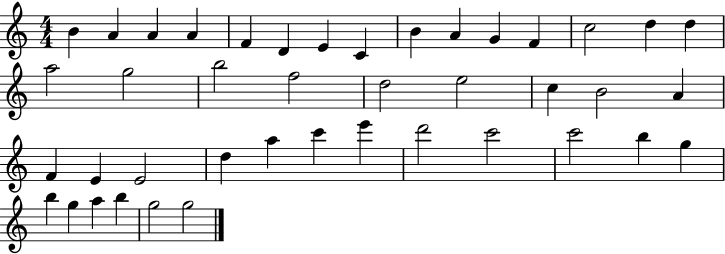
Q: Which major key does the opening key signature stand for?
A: C major